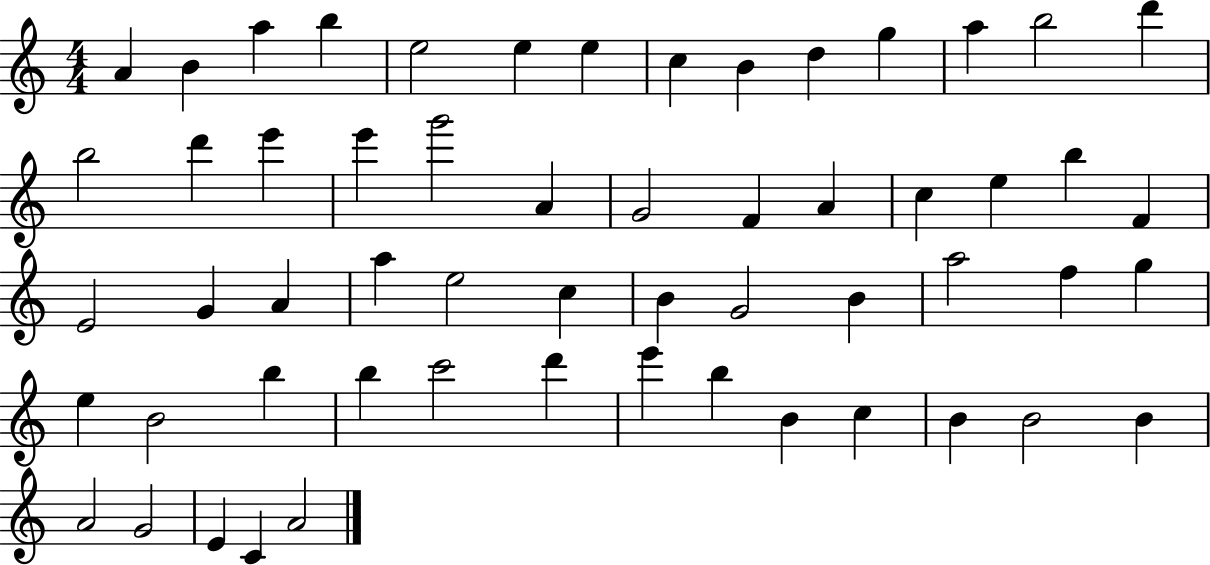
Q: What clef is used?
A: treble